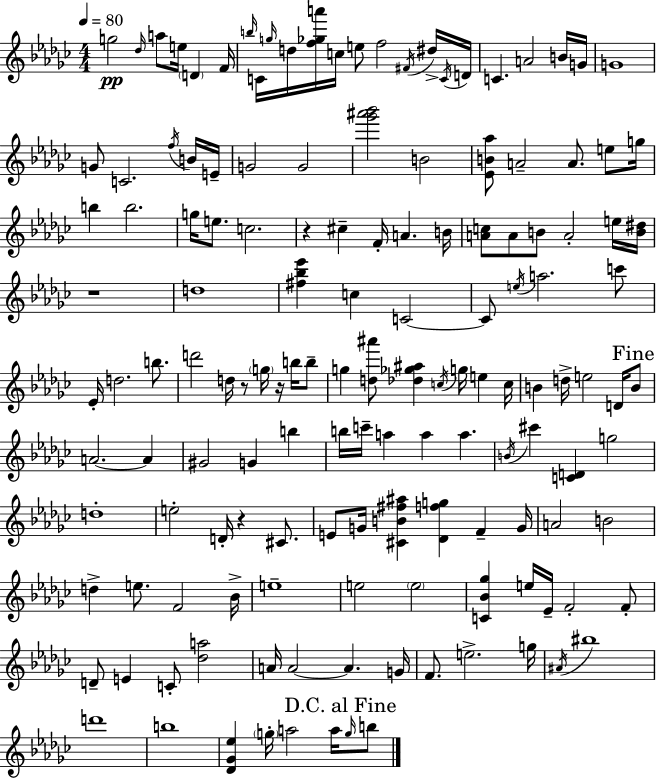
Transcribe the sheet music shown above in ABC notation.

X:1
T:
M:4/4
L:1/8
Q:1/4=80
K:Ebm
!pp!=g4 {d/2} =a =e/2 =D2 F/2 | {=b/2} =C/2 {=g/2} =d/2 [f_g=a']/2 =c/2 =e f4 {/^F/2} !accent!^d/2 {/=C/2} =D/2 | =C3 =A4 =B/2 =G/2 | =G8 |
=G =C6 {/f/2} =B/2 !tenuto!=E/2 | =G4 =G4 | [g'^a'b']4 =B4 | [E=Ba] !tenuto!=A4 =A3/2 =e =g/2 |
=b2 =b6 | =g/2 =e3/2 =c6 | z2 !tenuto!^c2 .F/2 =A3 =B/2 | [=A=c] =A =B .=A4 =e/2 [=B^d]/2 |
z8 | =d8 | [^fbe']2 =c2 =C4- | =C {/=e/2} =a6 =c' |
.E/2 =d6 =b3/2 | =d'4 =d/2 z =g/2 z/2 =b/2 !tenuto!=b | =g2 [=d^a'] [_d_g^a]2 {/=c/2} =g/2 =e2 =c/2 | =B2 !accent!=d/2 =e4 =D/2 =B "^Fine"|
=A6- =A2 | ^G4 =G2 =b2 | =b/2 !tenuto!=c'/2 =a2 =a2 =a3 | {/=B/2} ^c'2 [=C=D]2 =g4 |
.=d8 | .=e4 .=D/2 z2 ^C3/2 | =E =G/2 [^C=B^f^a]2 [D=f=g]2 !tenuto!=F2 =G/2 | =A4 =B4 |
!accent!=d2 =e3/2 F4 !accent!B/2 | !tenuto!=e8 | =e4 =e4 | [=CBg]2 =e/2 !tenuto!_E/2 .F4 .F |
!tenuto!=D =E2 .=C [_d=a]4 | =A/2 =A4- =A3 =G/2 | F3/2 !accent!=e6 =g/2 | {/^A/2} ^b8 |
=d'8 | =b8 | [DGe]2 .=g/2 =a4 =a/2 {=g/2} =b "^D.C. al Fine"|]